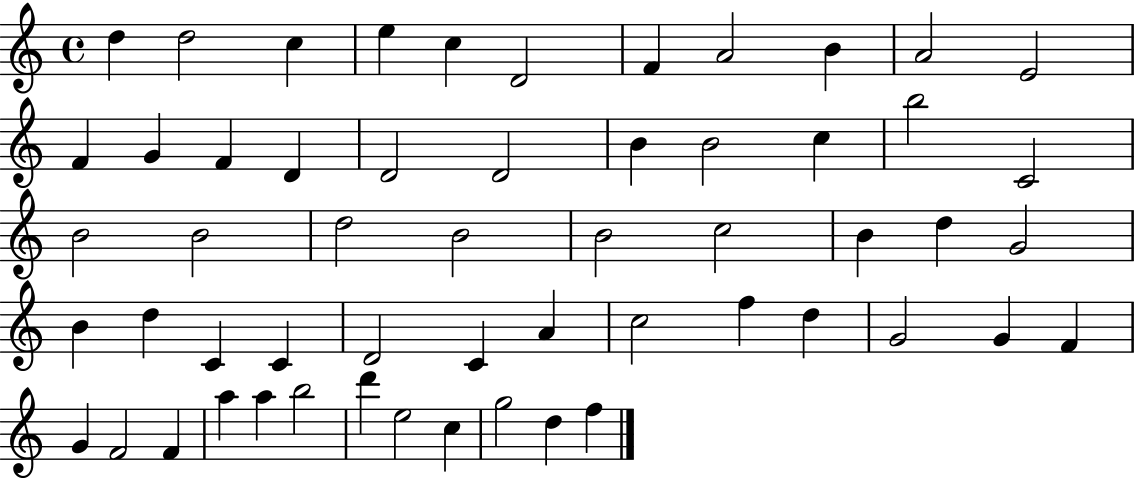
{
  \clef treble
  \time 4/4
  \defaultTimeSignature
  \key c \major
  d''4 d''2 c''4 | e''4 c''4 d'2 | f'4 a'2 b'4 | a'2 e'2 | \break f'4 g'4 f'4 d'4 | d'2 d'2 | b'4 b'2 c''4 | b''2 c'2 | \break b'2 b'2 | d''2 b'2 | b'2 c''2 | b'4 d''4 g'2 | \break b'4 d''4 c'4 c'4 | d'2 c'4 a'4 | c''2 f''4 d''4 | g'2 g'4 f'4 | \break g'4 f'2 f'4 | a''4 a''4 b''2 | d'''4 e''2 c''4 | g''2 d''4 f''4 | \break \bar "|."
}